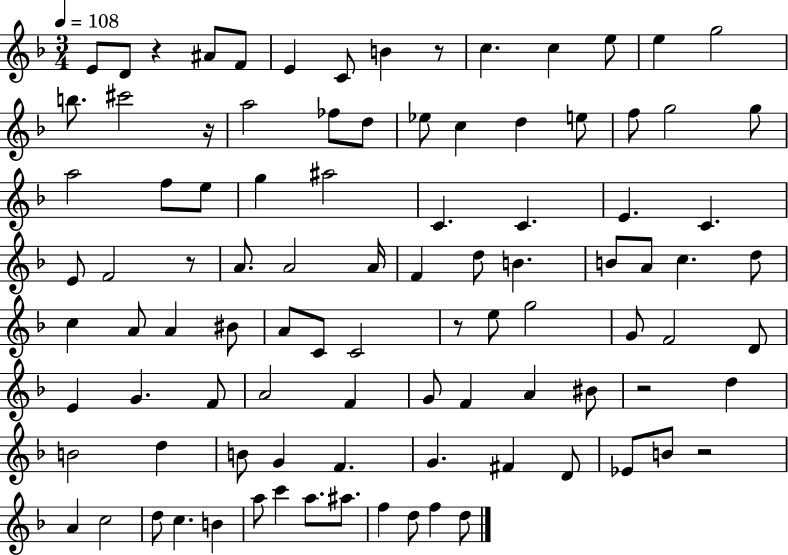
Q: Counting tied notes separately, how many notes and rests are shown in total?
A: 97